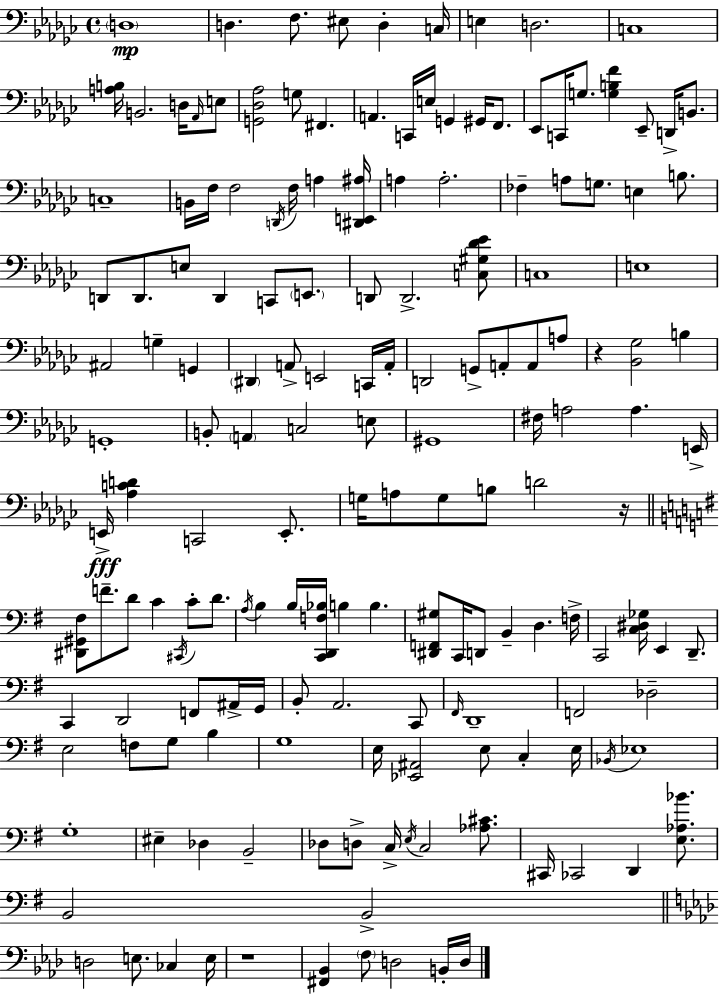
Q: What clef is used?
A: bass